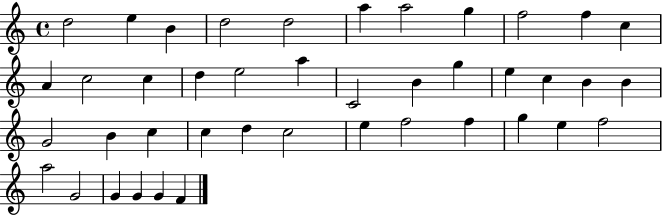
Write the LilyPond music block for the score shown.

{
  \clef treble
  \time 4/4
  \defaultTimeSignature
  \key c \major
  d''2 e''4 b'4 | d''2 d''2 | a''4 a''2 g''4 | f''2 f''4 c''4 | \break a'4 c''2 c''4 | d''4 e''2 a''4 | c'2 b'4 g''4 | e''4 c''4 b'4 b'4 | \break g'2 b'4 c''4 | c''4 d''4 c''2 | e''4 f''2 f''4 | g''4 e''4 f''2 | \break a''2 g'2 | g'4 g'4 g'4 f'4 | \bar "|."
}